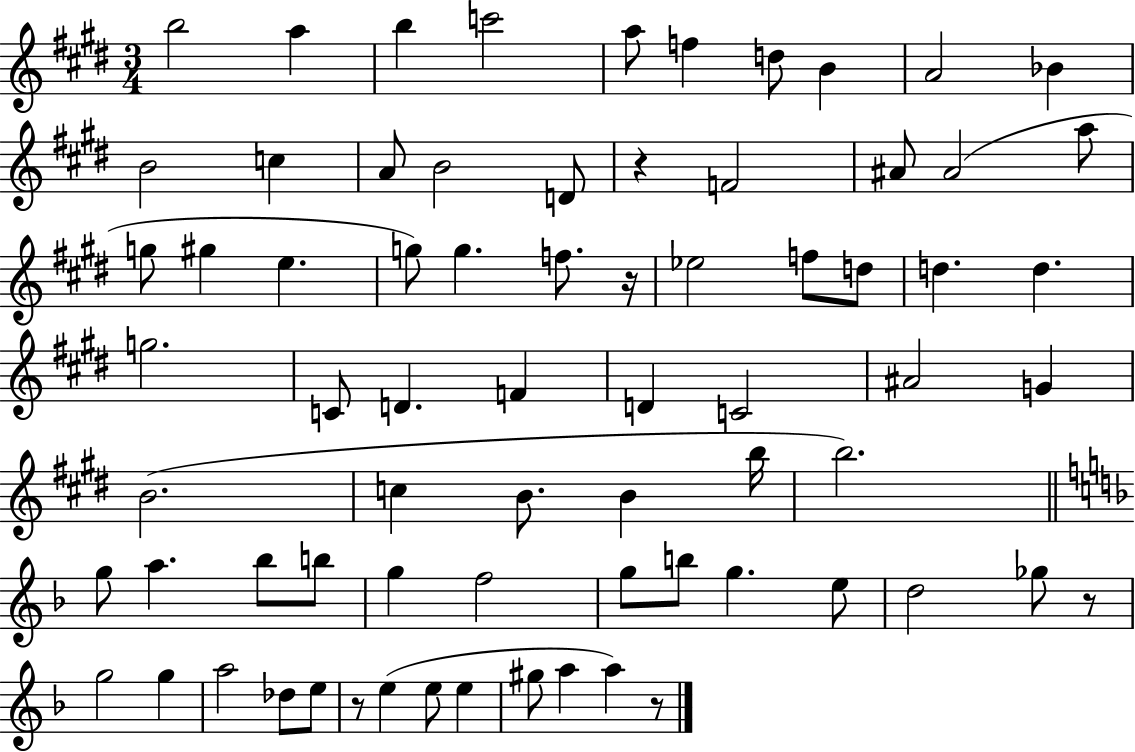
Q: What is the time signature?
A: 3/4